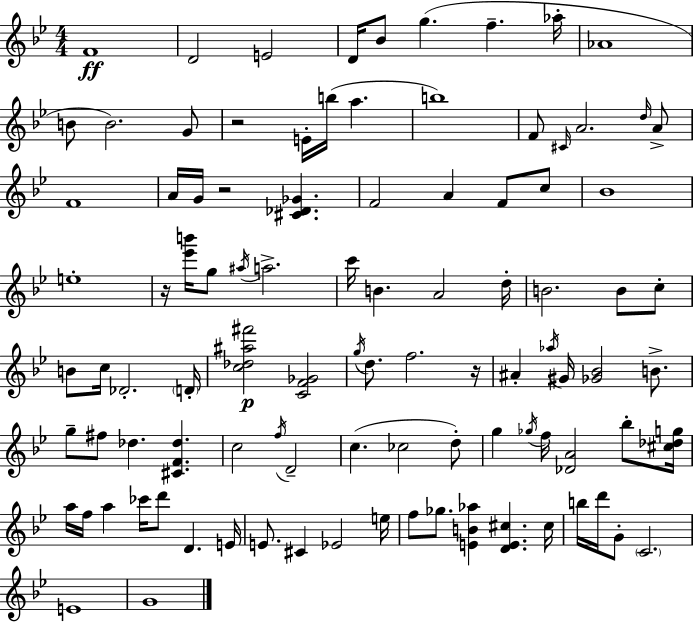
{
  \clef treble
  \numericTimeSignature
  \time 4/4
  \key g \minor
  f'1\ff | d'2 e'2 | d'16 bes'8 g''4.( f''4.-- aes''16-. | aes'1 | \break b'8 b'2.) g'8 | r2 e'16-. b''16( a''4. | b''1) | f'8 \grace { cis'16 } a'2. \grace { d''16 } a'8-> | \break f'1 | a'16 g'16 r2 <cis' des' ges'>4. | f'2 a'4 f'8 c''8 | bes'1 | \break e''1-. | r16 <ees''' b'''>16 g''8 \acciaccatura { ais''16 } a''2.-> | c'''16 b'4. a'2 d''16-. | b'2. b'8 c''8-. | \break b'8 c''16 des'2.-. \parenthesize d'16-. | <c'' des'' ais'' fis'''>2\p <c' f' ges'>2 | \acciaccatura { g''16 } d''8. f''2. r16 | ais'4-. \acciaccatura { aes''16 } gis'16 <ges' bes'>2 b'8.-> | \break g''8-- fis''8 des''4. <cis' f' des''>4. | c''2 \acciaccatura { f''16 } d'2-- | c''4.( ces''2 d''8-.) | g''4 \acciaccatura { ges''16 } f''16 <des' a'>2 bes''8-. <cis'' des'' g''>16 | \break a''16 f''16 a''4 ces'''16 d'''8 d'4. e'16 | e'8. cis'4 ees'2 e''16 | f''8 ges''8. <e' b' aes''>4 <d' e' cis''>4. cis''16 | b''16 d'''16 g'8-. \parenthesize c'2. | \break e'1 | g'1 | \bar "|."
}